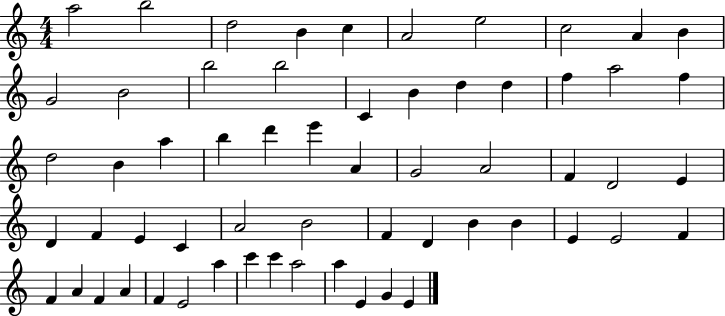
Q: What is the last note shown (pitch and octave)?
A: E4